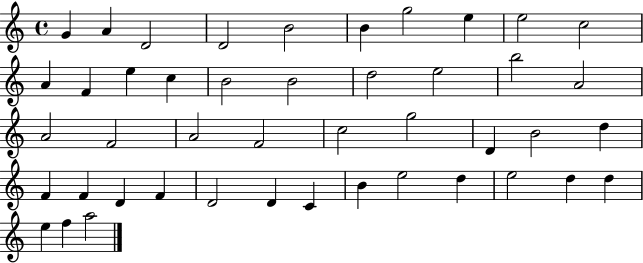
X:1
T:
M:C
L:1/8
K:C
G2 A2 D4 | D4 B4 | B2 g4 e2 | e4 c4 |
A2 F2 e2 c2 | B4 B4 | d4 e4 | b4 A4 |
A4 F4 | A4 F4 | c4 g4 | D2 B4 d2 |
F2 F2 D2 F2 | D4 D2 C2 | B2 e4 d2 | e4 d2 d2 |
e2 f2 a4 |]